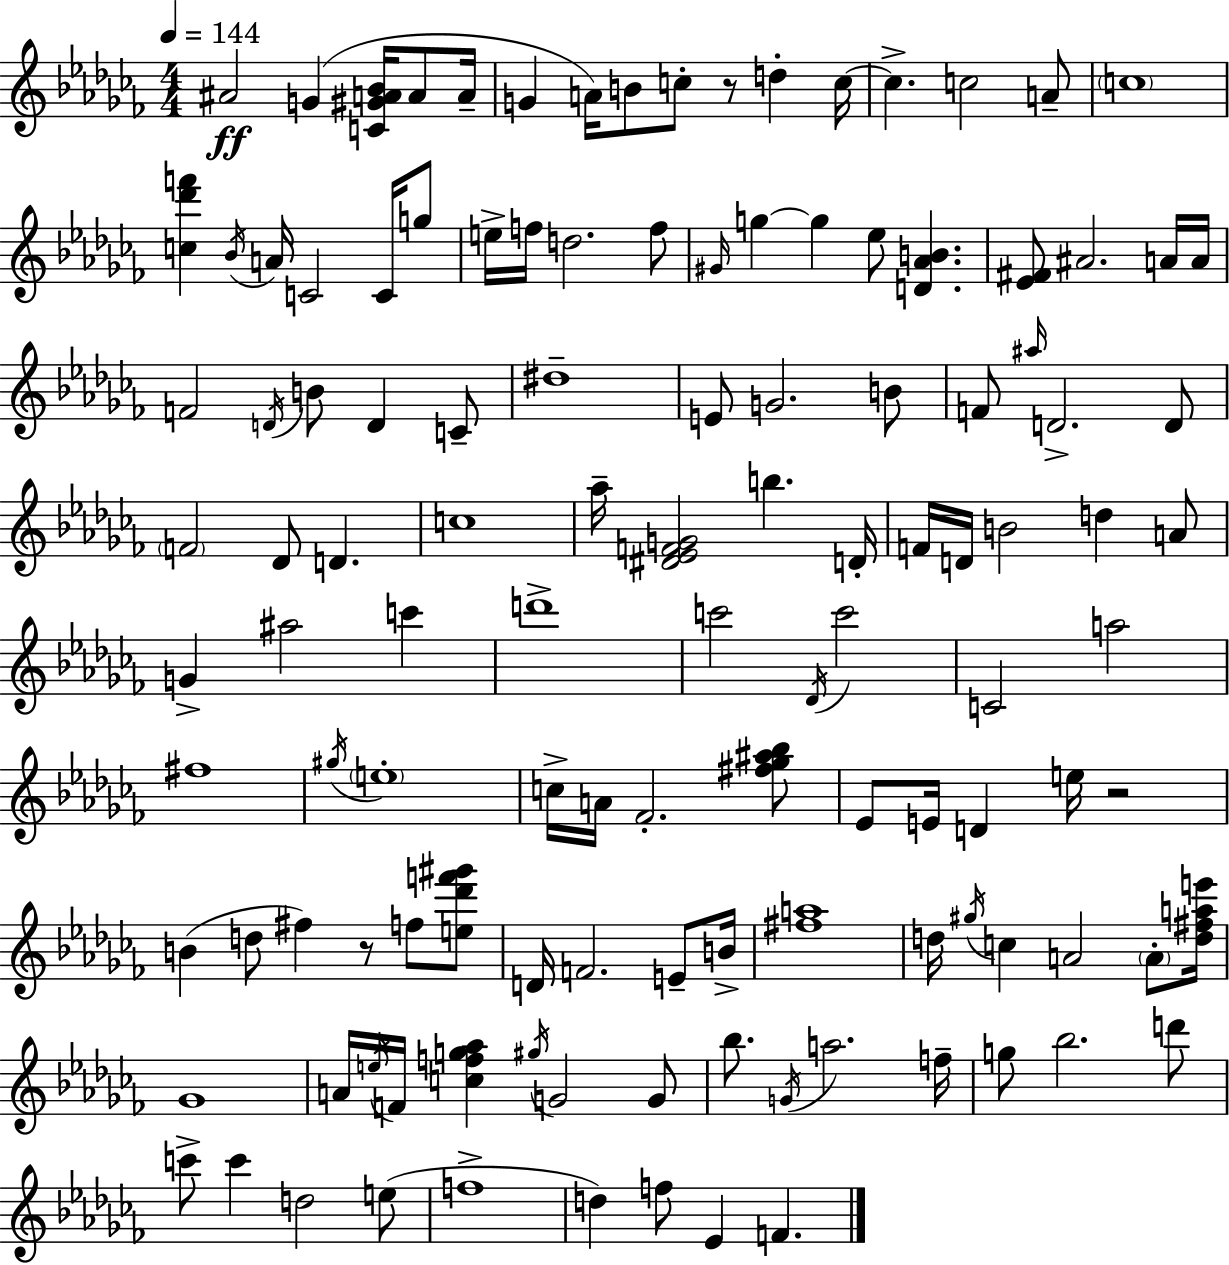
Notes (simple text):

A#4/h G4/q [C4,G#4,A4,Bb4]/s A4/e A4/s G4/q A4/s B4/e C5/e R/e D5/q C5/s C5/q. C5/h A4/e C5/w [C5,Db6,F6]/q {Bb4/s} A4/s C4/h C4/s G5/e E5/s F5/s D5/h. F5/e {G#4/s} G5/q G5/q Eb5/e [D4,Ab4,B4]/q. [Eb4,F#4]/e A#4/h. A4/s A4/s F4/h {D4/s} B4/e D4/q C4/e D#5/w E4/e G4/h. B4/e F4/e {A#5/s} D4/h. D4/e F4/h Db4/e D4/q. C5/w Ab5/s [D#4,Eb4,F4,G4]/h B5/q. D4/s F4/s D4/s B4/h D5/q A4/e G4/q A#5/h C6/q D6/w C6/h {Db4/s} C6/h C4/h A5/h F#5/w {G#5/s} E5/w C5/s A4/s Fb4/h. [F#5,Gb5,A#5,Bb5]/e Eb4/e E4/s D4/q E5/s R/h B4/q D5/e F#5/q R/e F5/e [E5,Db6,F6,G#6]/e D4/s F4/h. E4/e B4/s [F#5,A5]/w D5/s {G#5/s} C5/q A4/h A4/e [D5,F#5,A5,E6]/s Gb4/w A4/s {E5/s} F4/s [C5,F5,G5,Ab5]/q {G#5/s} G4/h G4/e Bb5/e. {G4/s} A5/h. F5/s G5/e Bb5/h. D6/e C6/e C6/q D5/h E5/e F5/w D5/q F5/e Eb4/q F4/q.